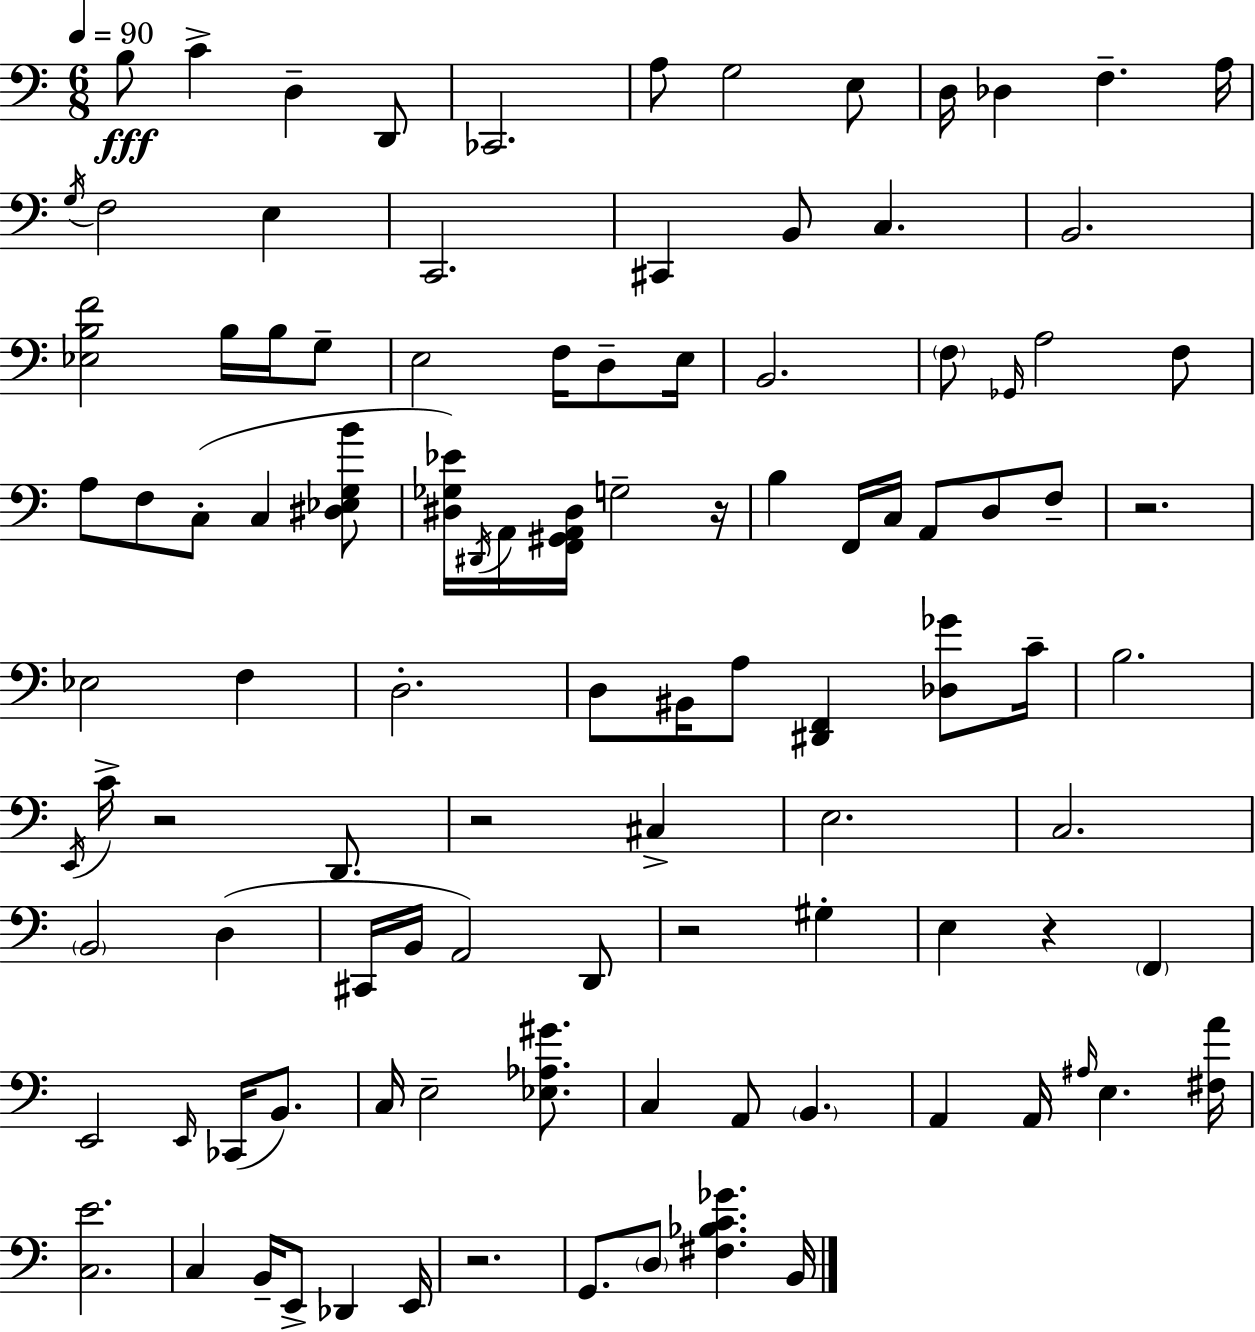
B3/e C4/q D3/q D2/e Cb2/h. A3/e G3/h E3/e D3/s Db3/q F3/q. A3/s {G3/s} F3/h E3/q C2/h. C#2/q B2/e C3/q. B2/h. [Eb3,B3,F4]/h B3/s B3/s G3/e E3/h F3/s D3/e E3/s B2/h. F3/e {Gb2/s} A3/h F3/e A3/e F3/e C3/e C3/q [D#3,Eb3,G3,B4]/e [D#3,Gb3,Eb4]/s {D#2/s} A2/s [F2,G#2,A2,D#3]/s G3/h R/s B3/q F2/s C3/s A2/e D3/e F3/e R/h. Eb3/h F3/q D3/h. D3/e B#2/s A3/e [D#2,F2]/q [Db3,Gb4]/e C4/s B3/h. {E2/s} C4/s R/h D2/e. R/h C#3/q E3/h. C3/h. B2/h D3/q C#2/s B2/s A2/h D2/e R/h G#3/q E3/q R/q F2/q E2/h {E2/s} Cb2/s B2/e. C3/s E3/h [Eb3,Ab3,G#4]/e. C3/q A2/e B2/q. A2/q A2/s {A#3/s} E3/q. [F#3,A4]/s [C3,E4]/h. C3/q B2/s E2/e Db2/q E2/s R/h. G2/e. D3/e [F#3,Bb3,C4,Gb4]/q. B2/s